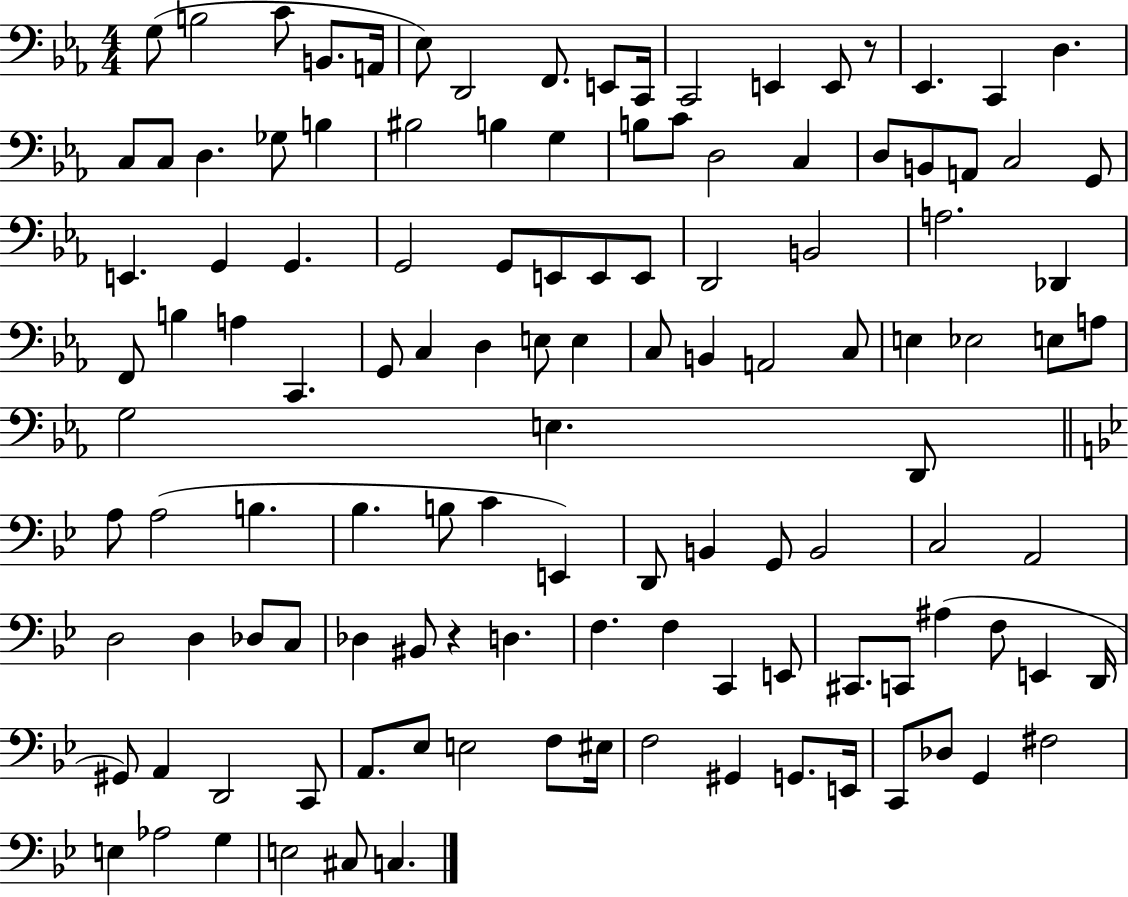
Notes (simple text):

G3/e B3/h C4/e B2/e. A2/s Eb3/e D2/h F2/e. E2/e C2/s C2/h E2/q E2/e R/e Eb2/q. C2/q D3/q. C3/e C3/e D3/q. Gb3/e B3/q B#3/h B3/q G3/q B3/e C4/e D3/h C3/q D3/e B2/e A2/e C3/h G2/e E2/q. G2/q G2/q. G2/h G2/e E2/e E2/e E2/e D2/h B2/h A3/h. Db2/q F2/e B3/q A3/q C2/q. G2/e C3/q D3/q E3/e E3/q C3/e B2/q A2/h C3/e E3/q Eb3/h E3/e A3/e G3/h E3/q. D2/e A3/e A3/h B3/q. Bb3/q. B3/e C4/q E2/q D2/e B2/q G2/e B2/h C3/h A2/h D3/h D3/q Db3/e C3/e Db3/q B#2/e R/q D3/q. F3/q. F3/q C2/q E2/e C#2/e. C2/e A#3/q F3/e E2/q D2/s G#2/e A2/q D2/h C2/e A2/e. Eb3/e E3/h F3/e E#3/s F3/h G#2/q G2/e. E2/s C2/e Db3/e G2/q F#3/h E3/q Ab3/h G3/q E3/h C#3/e C3/q.